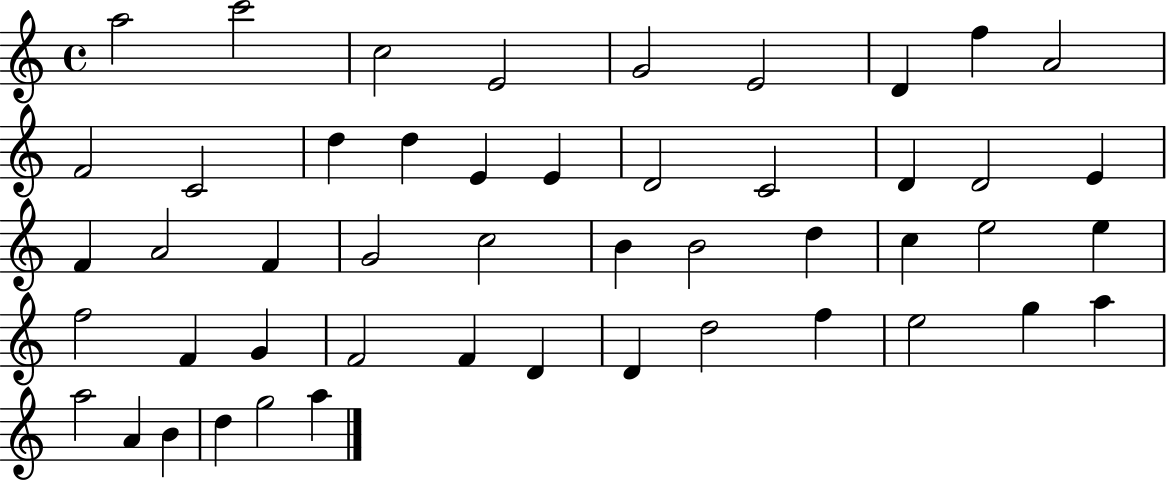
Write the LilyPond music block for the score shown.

{
  \clef treble
  \time 4/4
  \defaultTimeSignature
  \key c \major
  a''2 c'''2 | c''2 e'2 | g'2 e'2 | d'4 f''4 a'2 | \break f'2 c'2 | d''4 d''4 e'4 e'4 | d'2 c'2 | d'4 d'2 e'4 | \break f'4 a'2 f'4 | g'2 c''2 | b'4 b'2 d''4 | c''4 e''2 e''4 | \break f''2 f'4 g'4 | f'2 f'4 d'4 | d'4 d''2 f''4 | e''2 g''4 a''4 | \break a''2 a'4 b'4 | d''4 g''2 a''4 | \bar "|."
}